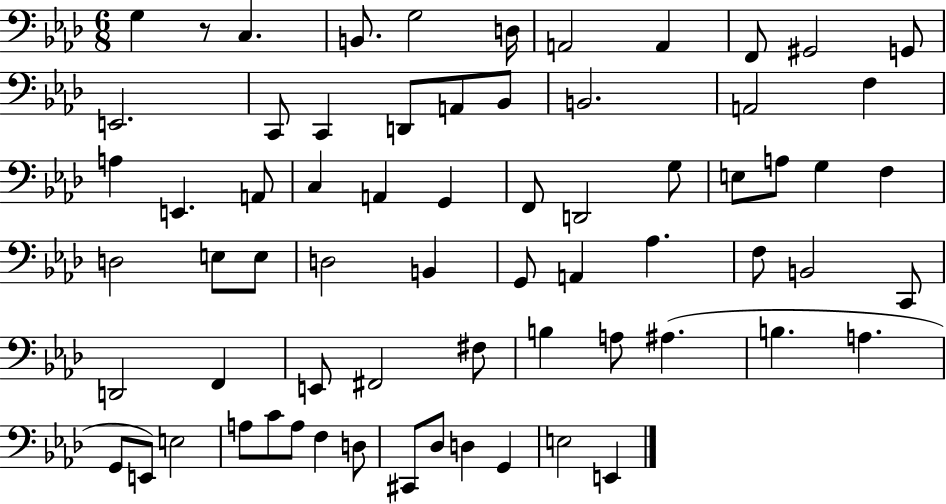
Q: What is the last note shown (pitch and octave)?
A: E2